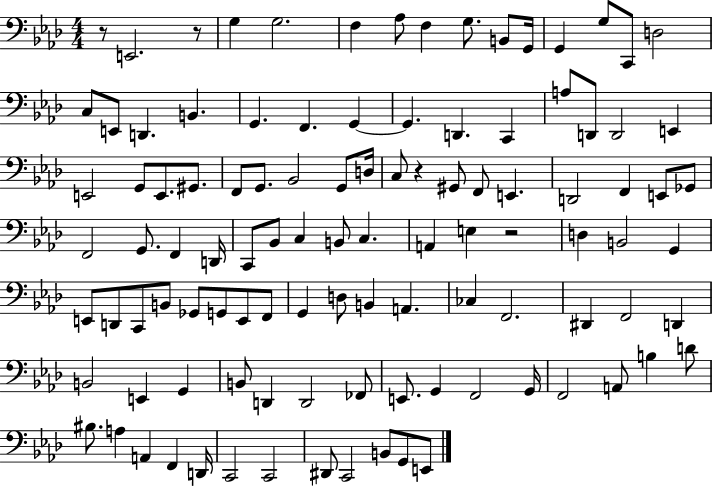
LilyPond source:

{
  \clef bass
  \numericTimeSignature
  \time 4/4
  \key aes \major
  r8 e,2. r8 | g4 g2. | f4 aes8 f4 g8. b,8 g,16 | g,4 g8 c,8 d2 | \break c8 e,8 d,4. b,4. | g,4. f,4. g,4~ | g,4. d,4. c,4 | a8 d,8 d,2 e,4 | \break e,2 g,8 e,8. gis,8. | f,8 g,8. bes,2 g,8 d16 | c8 r4 gis,8 f,8 e,4. | d,2 f,4 e,8 ges,8 | \break f,2 g,8. f,4 d,16 | c,8 bes,8 c4 b,8 c4. | a,4 e4 r2 | d4 b,2 g,4 | \break e,8 d,8 c,8 b,8 ges,8 g,8 e,8 f,8 | g,4 d8 b,4 a,4. | ces4 f,2. | dis,4 f,2 d,4 | \break b,2 e,4 g,4 | b,8 d,4 d,2 fes,8 | e,8. g,4 f,2 g,16 | f,2 a,8 b4 d'8 | \break bis8. a4 a,4 f,4 d,16 | c,2 c,2 | dis,8 c,2 b,8 g,8 e,8 | \bar "|."
}